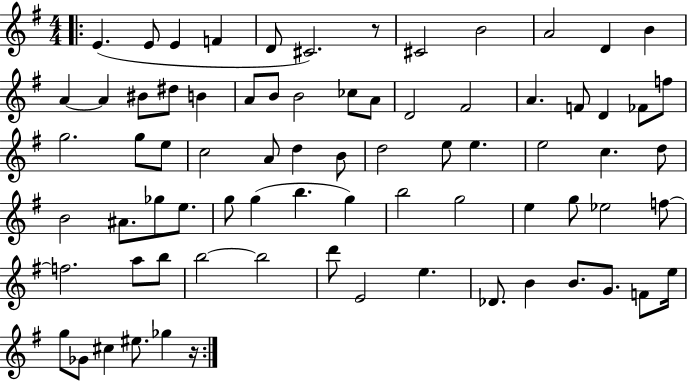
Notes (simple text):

E4/q. E4/e E4/q F4/q D4/e C#4/h. R/e C#4/h B4/h A4/h D4/q B4/q A4/q A4/q B#4/e D#5/e B4/q A4/e B4/e B4/h Cb5/e A4/e D4/h F#4/h A4/q. F4/e D4/q Fb4/e F5/e G5/h. G5/e E5/e C5/h A4/e D5/q B4/e D5/h E5/e E5/q. E5/h C5/q. D5/e B4/h A#4/e. Gb5/e E5/e. G5/e G5/q B5/q. G5/q B5/h G5/h E5/q G5/e Eb5/h F5/e F5/h. A5/e B5/e B5/h B5/h D6/e E4/h E5/q. Db4/e. B4/q B4/e. G4/e. F4/e E5/s G5/e Gb4/e C#5/q E#5/e. Gb5/q R/s